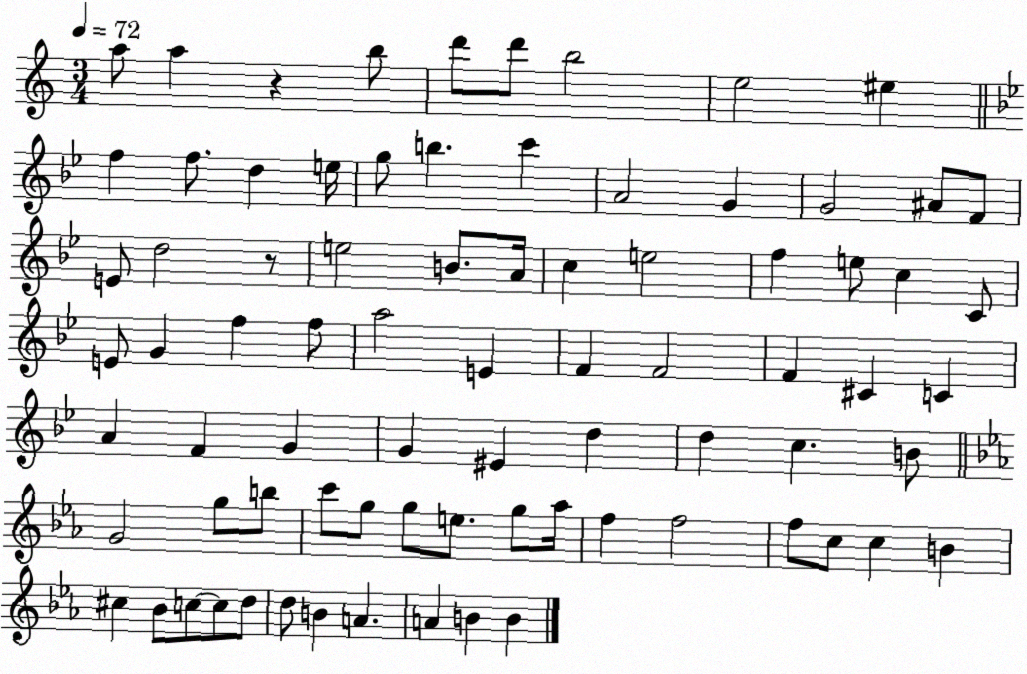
X:1
T:
M:3/4
L:1/8
Q:1/4=72
K:C
a a2 z2 b | d' d' b4 | e4 ^e2 ||
K:Gm
f2 f3/2 d2 =e/2 | g =b3 c'2 | A4 G2 | G4 ^A F |
=E d4 z | =e4 =B3/2 A/2 | c2 =e4 | f2 =e c2 C |
=E G2 f2 f | a4 =E2 | F2 F4 | F2 ^C2 =C2 |
A2 F2 G2 | G2 ^E2 d2 | d2 c3 =B ||
K:Eb
G4 g =b | c' g g =e3/2 g a/2 | f2 f4 | f c c2 =B2 |
^c2 B =c- =c d | d =B2 =A3 | =A2 =B2 =B2 |]